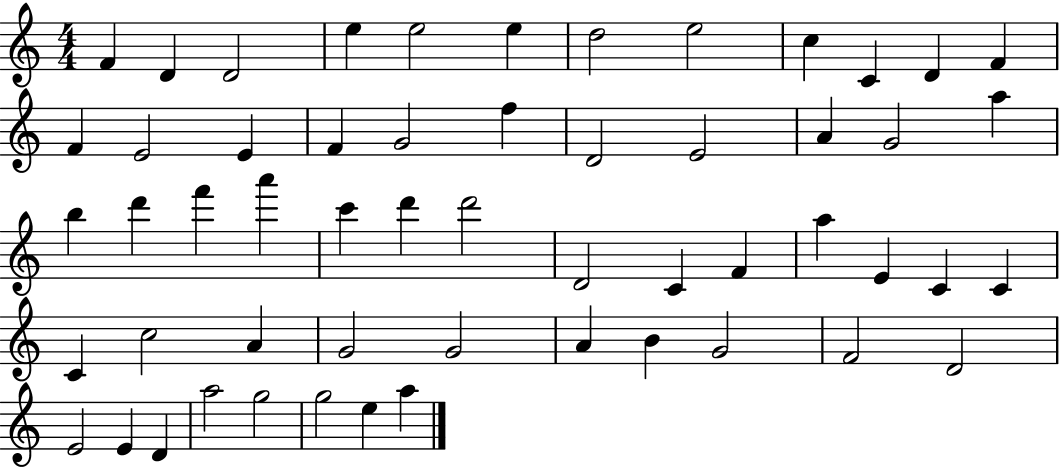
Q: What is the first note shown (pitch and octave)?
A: F4